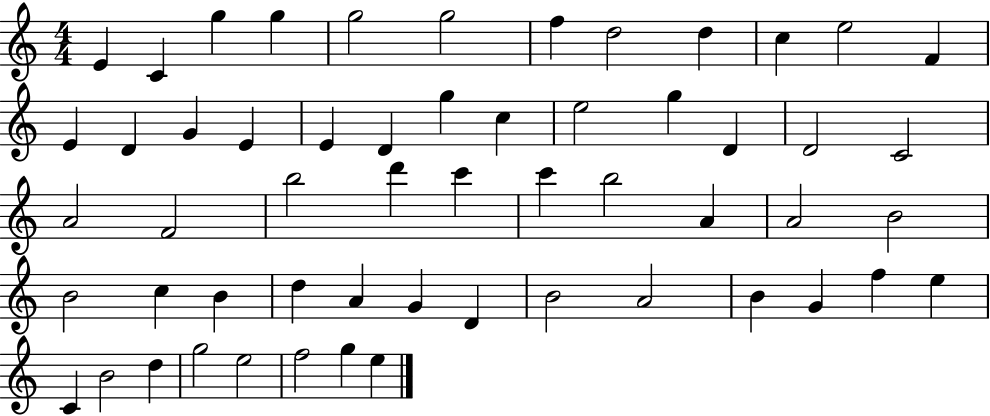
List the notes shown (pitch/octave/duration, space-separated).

E4/q C4/q G5/q G5/q G5/h G5/h F5/q D5/h D5/q C5/q E5/h F4/q E4/q D4/q G4/q E4/q E4/q D4/q G5/q C5/q E5/h G5/q D4/q D4/h C4/h A4/h F4/h B5/h D6/q C6/q C6/q B5/h A4/q A4/h B4/h B4/h C5/q B4/q D5/q A4/q G4/q D4/q B4/h A4/h B4/q G4/q F5/q E5/q C4/q B4/h D5/q G5/h E5/h F5/h G5/q E5/q